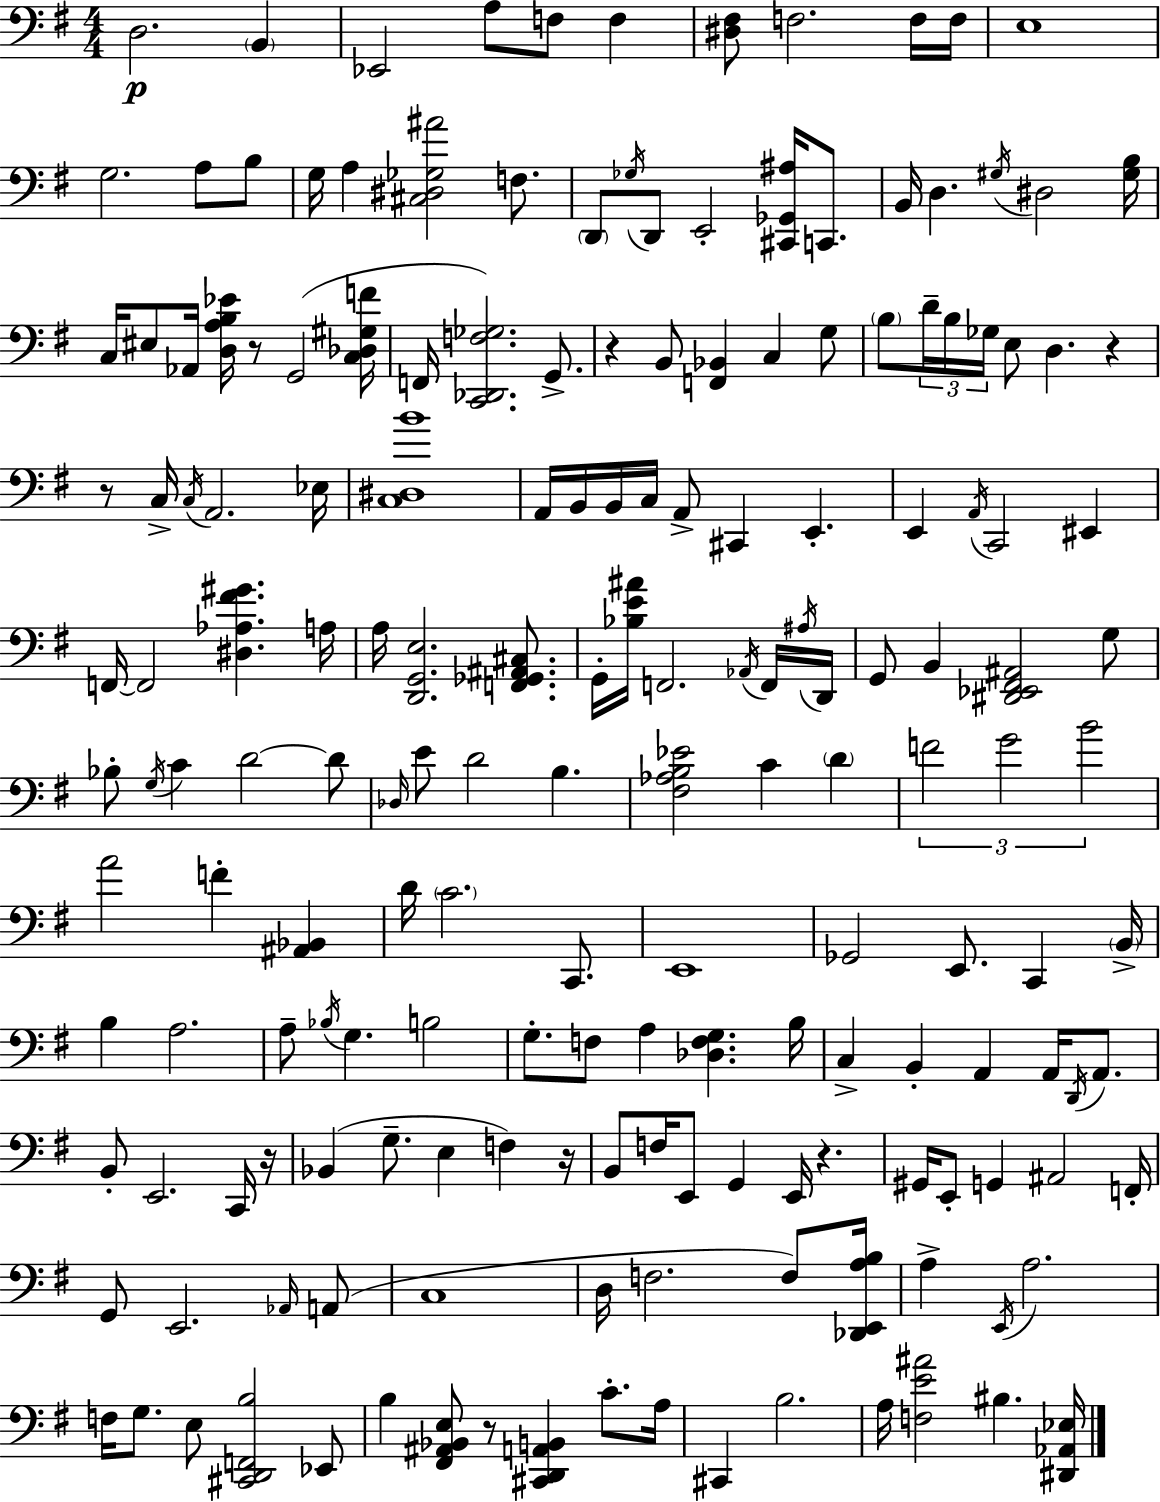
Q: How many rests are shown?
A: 8